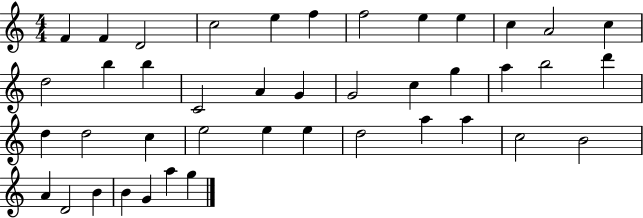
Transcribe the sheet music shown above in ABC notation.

X:1
T:
M:4/4
L:1/8
K:C
F2 F2 D4 | c4 e2 f2 | f4 e2 e2 | c2 A4 c2 |
d4 b2 b2 | C4 A2 G2 | G4 c2 g2 | a2 b4 d'2 |
d2 d4 c2 | e4 e2 e2 | d4 a2 a2 | c4 B4 |
A2 D4 B2 | B2 G2 a2 g2 |]